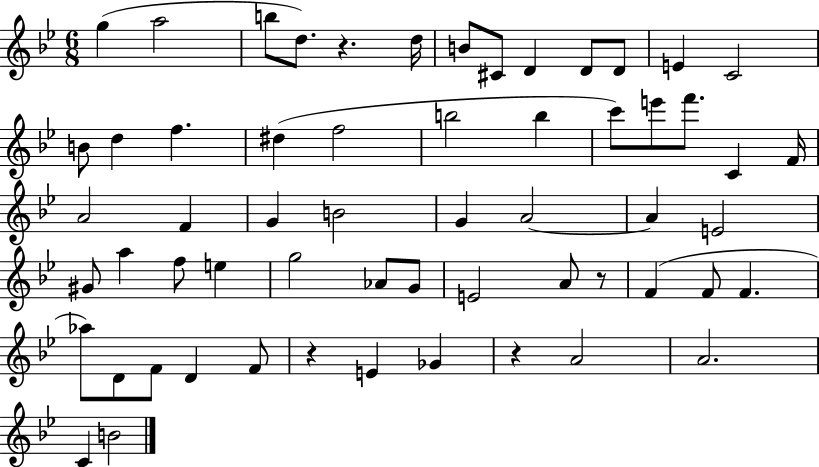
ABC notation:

X:1
T:
M:6/8
L:1/8
K:Bb
(g2 a4 | =b d3/2) z3 d/2 | =B ^C D2 D D | =E2 C4 |
=B d2 f3 | (^d2 f4 | =b4 =b2 | c') =e' f'3/2 C2 F/2 |
A4 F2 | G2 =B4 | G2 A4- | A2 =E4 |
^G a2 f =e2 | g4 _A G | =E4 A z | (F2 F F3 |
_a) D F D2 F | z2 =E2 _G2 | z2 A4 | A6 |
C2 =B4 |]